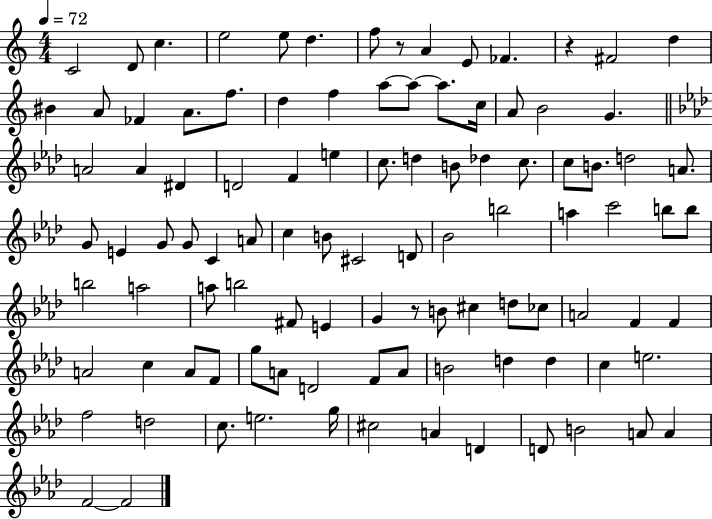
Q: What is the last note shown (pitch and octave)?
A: F4